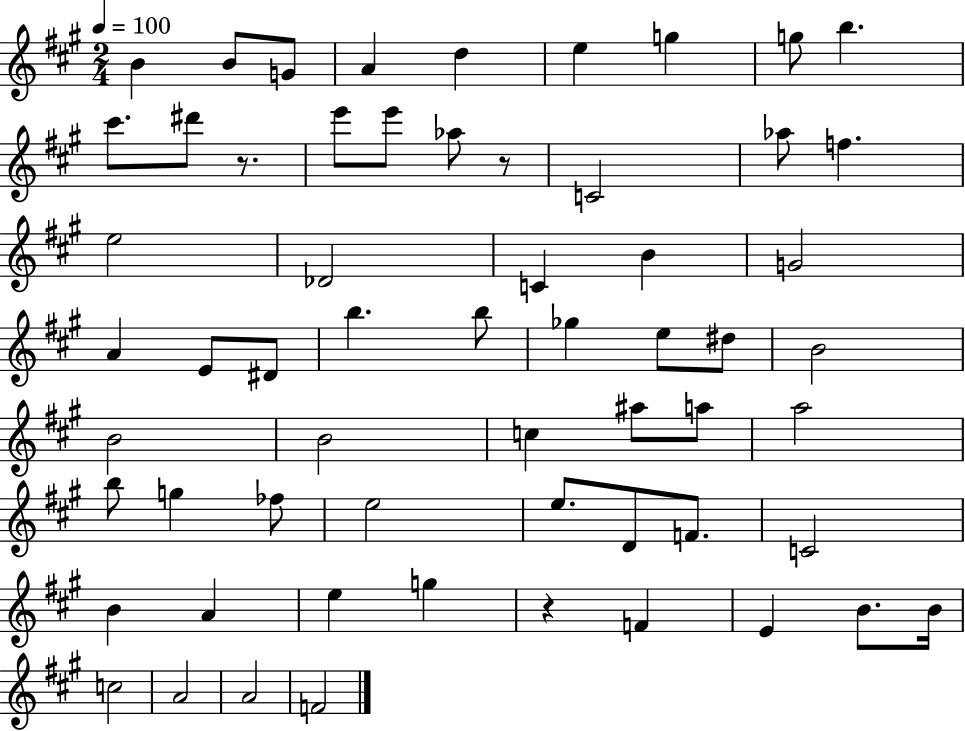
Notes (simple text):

B4/q B4/e G4/e A4/q D5/q E5/q G5/q G5/e B5/q. C#6/e. D#6/e R/e. E6/e E6/e Ab5/e R/e C4/h Ab5/e F5/q. E5/h Db4/h C4/q B4/q G4/h A4/q E4/e D#4/e B5/q. B5/e Gb5/q E5/e D#5/e B4/h B4/h B4/h C5/q A#5/e A5/e A5/h B5/e G5/q Fb5/e E5/h E5/e. D4/e F4/e. C4/h B4/q A4/q E5/q G5/q R/q F4/q E4/q B4/e. B4/s C5/h A4/h A4/h F4/h